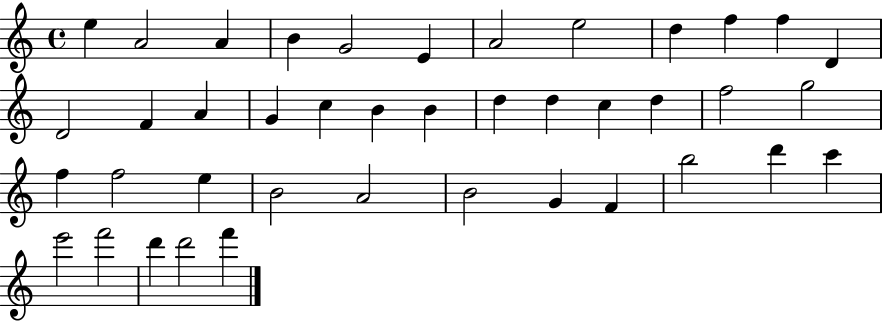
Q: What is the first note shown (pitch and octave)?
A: E5